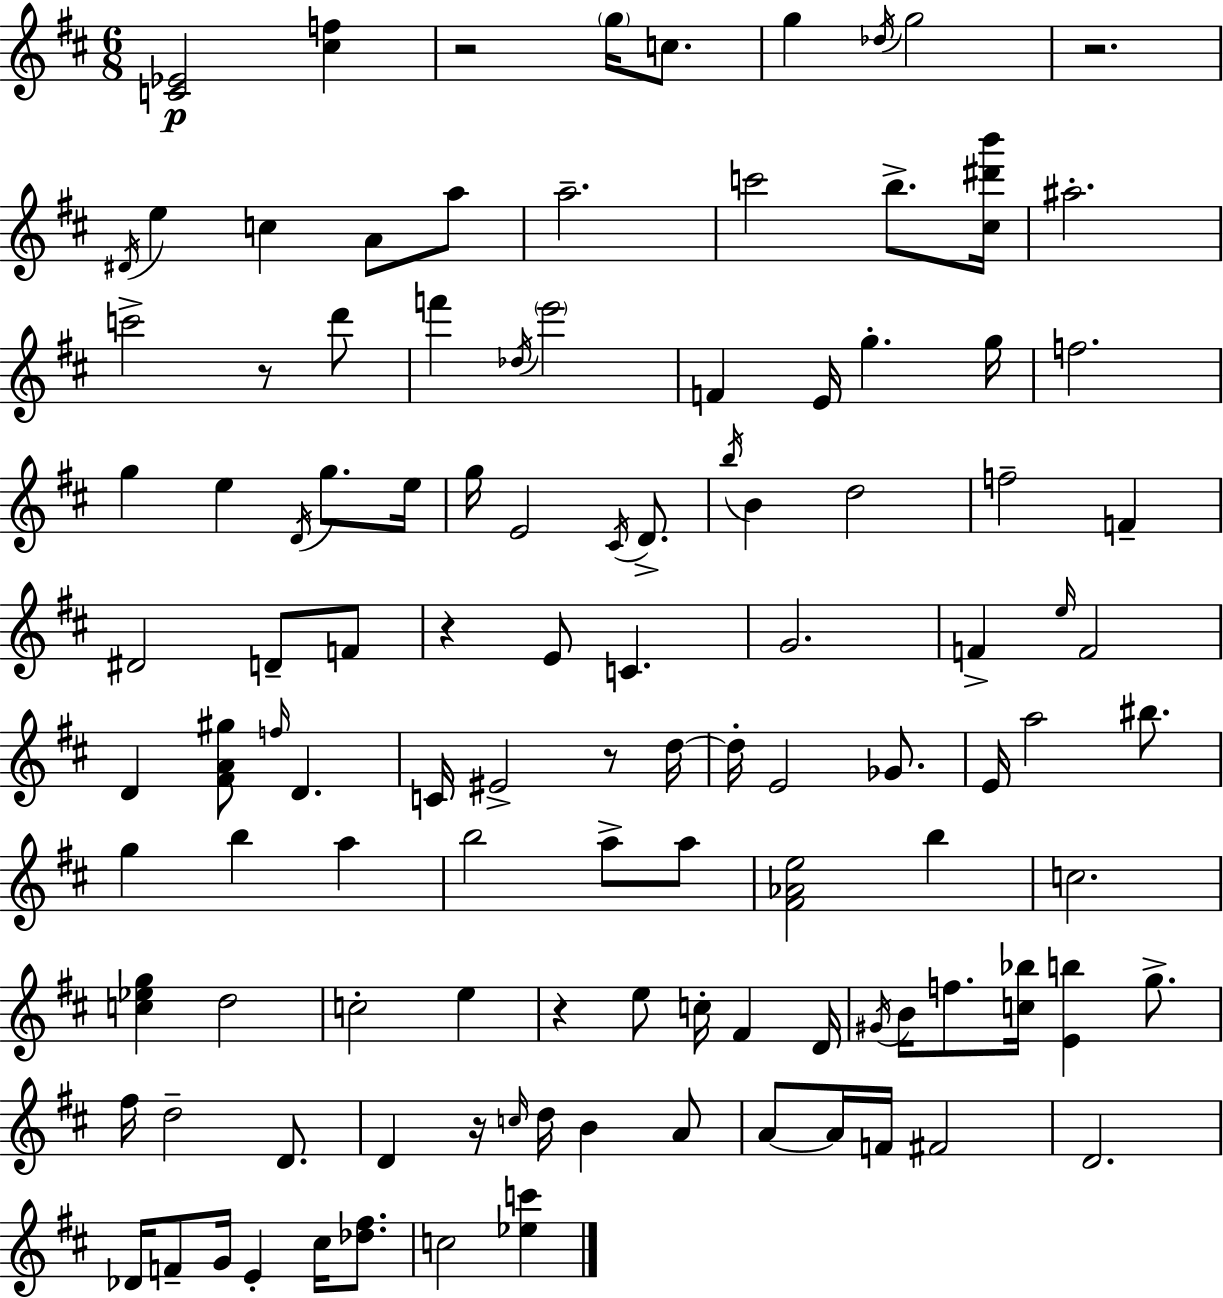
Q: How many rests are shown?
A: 7